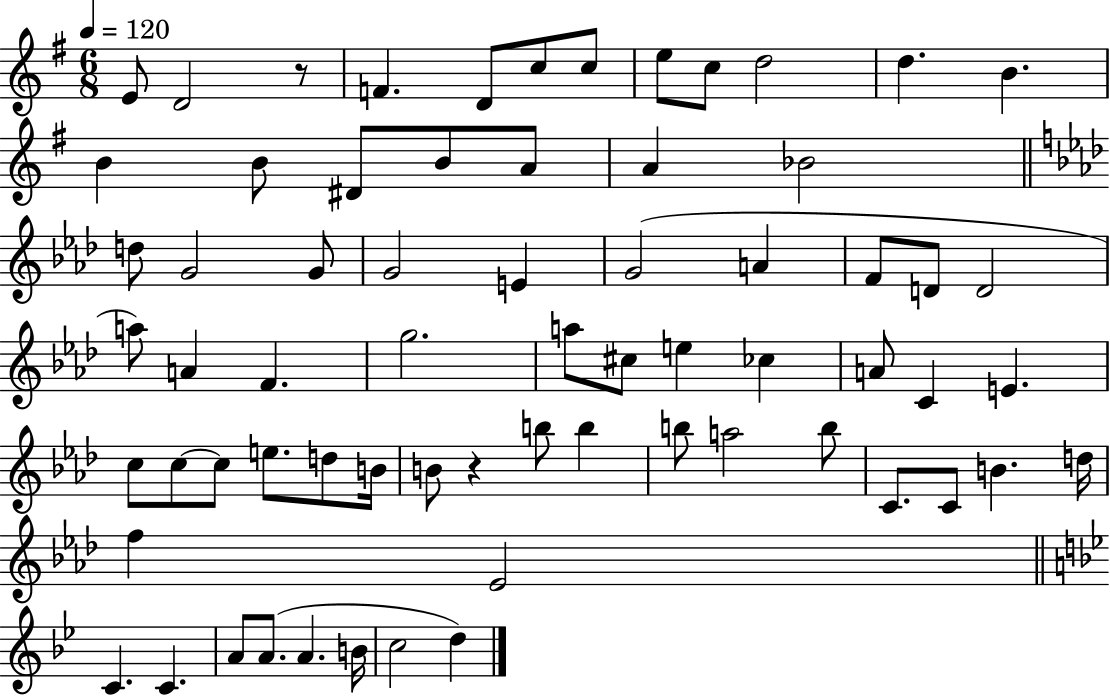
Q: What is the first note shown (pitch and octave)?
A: E4